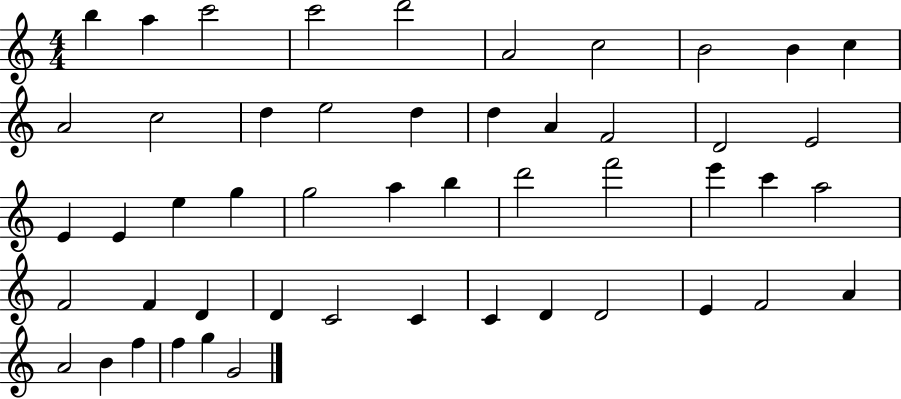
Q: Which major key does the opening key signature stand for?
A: C major